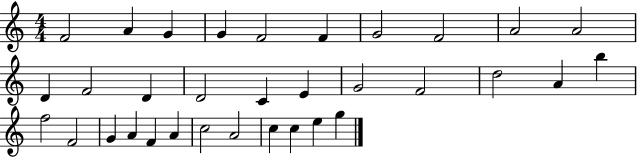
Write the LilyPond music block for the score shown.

{
  \clef treble
  \numericTimeSignature
  \time 4/4
  \key c \major
  f'2 a'4 g'4 | g'4 f'2 f'4 | g'2 f'2 | a'2 a'2 | \break d'4 f'2 d'4 | d'2 c'4 e'4 | g'2 f'2 | d''2 a'4 b''4 | \break f''2 f'2 | g'4 a'4 f'4 a'4 | c''2 a'2 | c''4 c''4 e''4 g''4 | \break \bar "|."
}